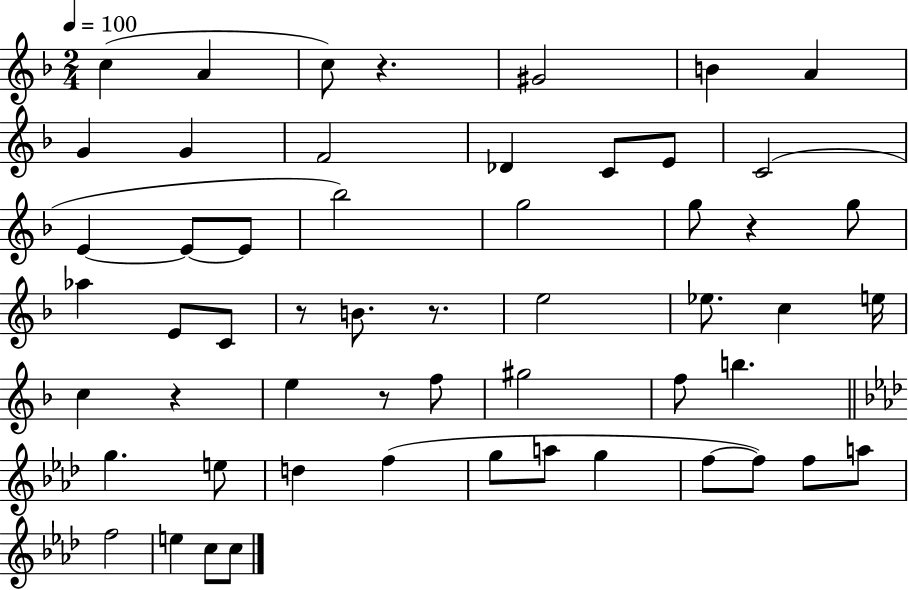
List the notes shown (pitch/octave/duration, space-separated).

C5/q A4/q C5/e R/q. G#4/h B4/q A4/q G4/q G4/q F4/h Db4/q C4/e E4/e C4/h E4/q E4/e E4/e Bb5/h G5/h G5/e R/q G5/e Ab5/q E4/e C4/e R/e B4/e. R/e. E5/h Eb5/e. C5/q E5/s C5/q R/q E5/q R/e F5/e G#5/h F5/e B5/q. G5/q. E5/e D5/q F5/q G5/e A5/e G5/q F5/e F5/e F5/e A5/e F5/h E5/q C5/e C5/e